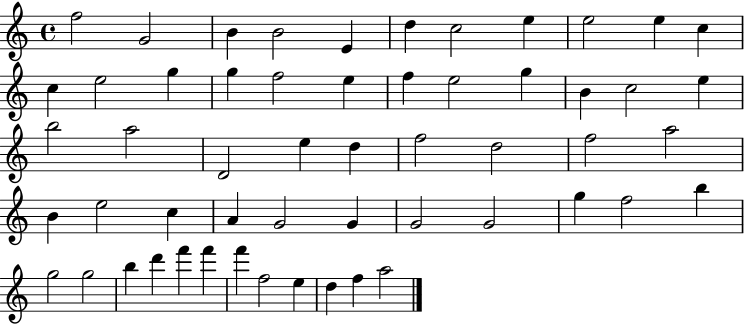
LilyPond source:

{
  \clef treble
  \time 4/4
  \defaultTimeSignature
  \key c \major
  f''2 g'2 | b'4 b'2 e'4 | d''4 c''2 e''4 | e''2 e''4 c''4 | \break c''4 e''2 g''4 | g''4 f''2 e''4 | f''4 e''2 g''4 | b'4 c''2 e''4 | \break b''2 a''2 | d'2 e''4 d''4 | f''2 d''2 | f''2 a''2 | \break b'4 e''2 c''4 | a'4 g'2 g'4 | g'2 g'2 | g''4 f''2 b''4 | \break g''2 g''2 | b''4 d'''4 f'''4 f'''4 | f'''4 f''2 e''4 | d''4 f''4 a''2 | \break \bar "|."
}